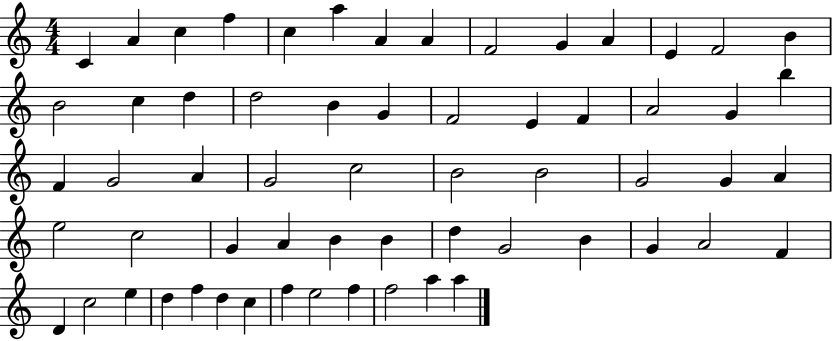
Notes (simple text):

C4/q A4/q C5/q F5/q C5/q A5/q A4/q A4/q F4/h G4/q A4/q E4/q F4/h B4/q B4/h C5/q D5/q D5/h B4/q G4/q F4/h E4/q F4/q A4/h G4/q B5/q F4/q G4/h A4/q G4/h C5/h B4/h B4/h G4/h G4/q A4/q E5/h C5/h G4/q A4/q B4/q B4/q D5/q G4/h B4/q G4/q A4/h F4/q D4/q C5/h E5/q D5/q F5/q D5/q C5/q F5/q E5/h F5/q F5/h A5/q A5/q